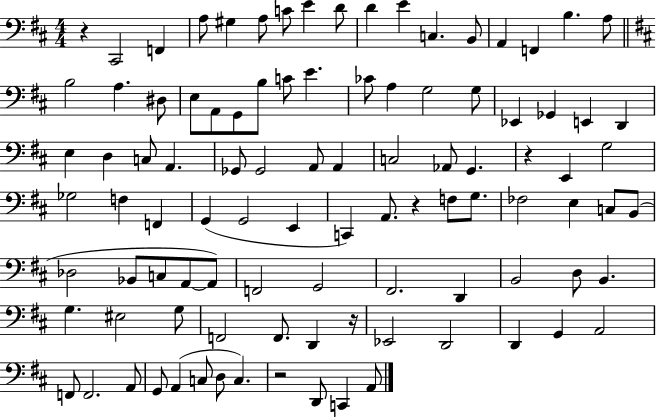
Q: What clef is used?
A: bass